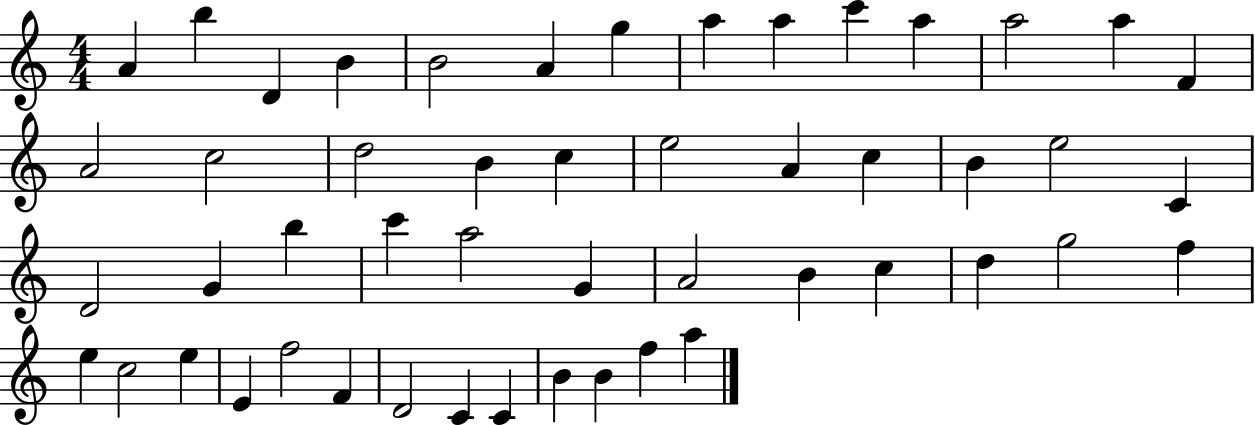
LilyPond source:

{
  \clef treble
  \numericTimeSignature
  \time 4/4
  \key c \major
  a'4 b''4 d'4 b'4 | b'2 a'4 g''4 | a''4 a''4 c'''4 a''4 | a''2 a''4 f'4 | \break a'2 c''2 | d''2 b'4 c''4 | e''2 a'4 c''4 | b'4 e''2 c'4 | \break d'2 g'4 b''4 | c'''4 a''2 g'4 | a'2 b'4 c''4 | d''4 g''2 f''4 | \break e''4 c''2 e''4 | e'4 f''2 f'4 | d'2 c'4 c'4 | b'4 b'4 f''4 a''4 | \break \bar "|."
}